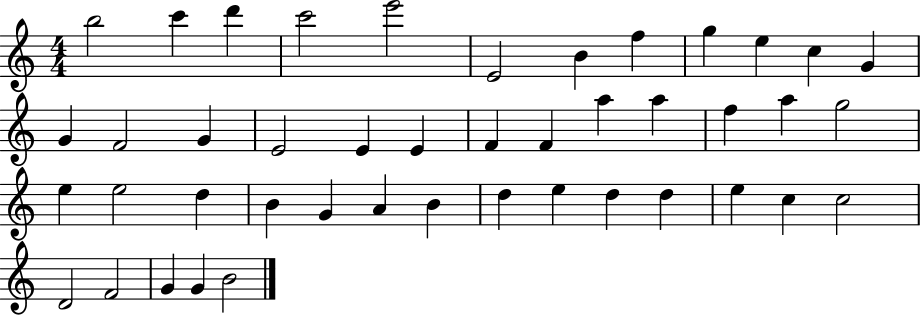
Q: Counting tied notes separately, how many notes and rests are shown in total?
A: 44